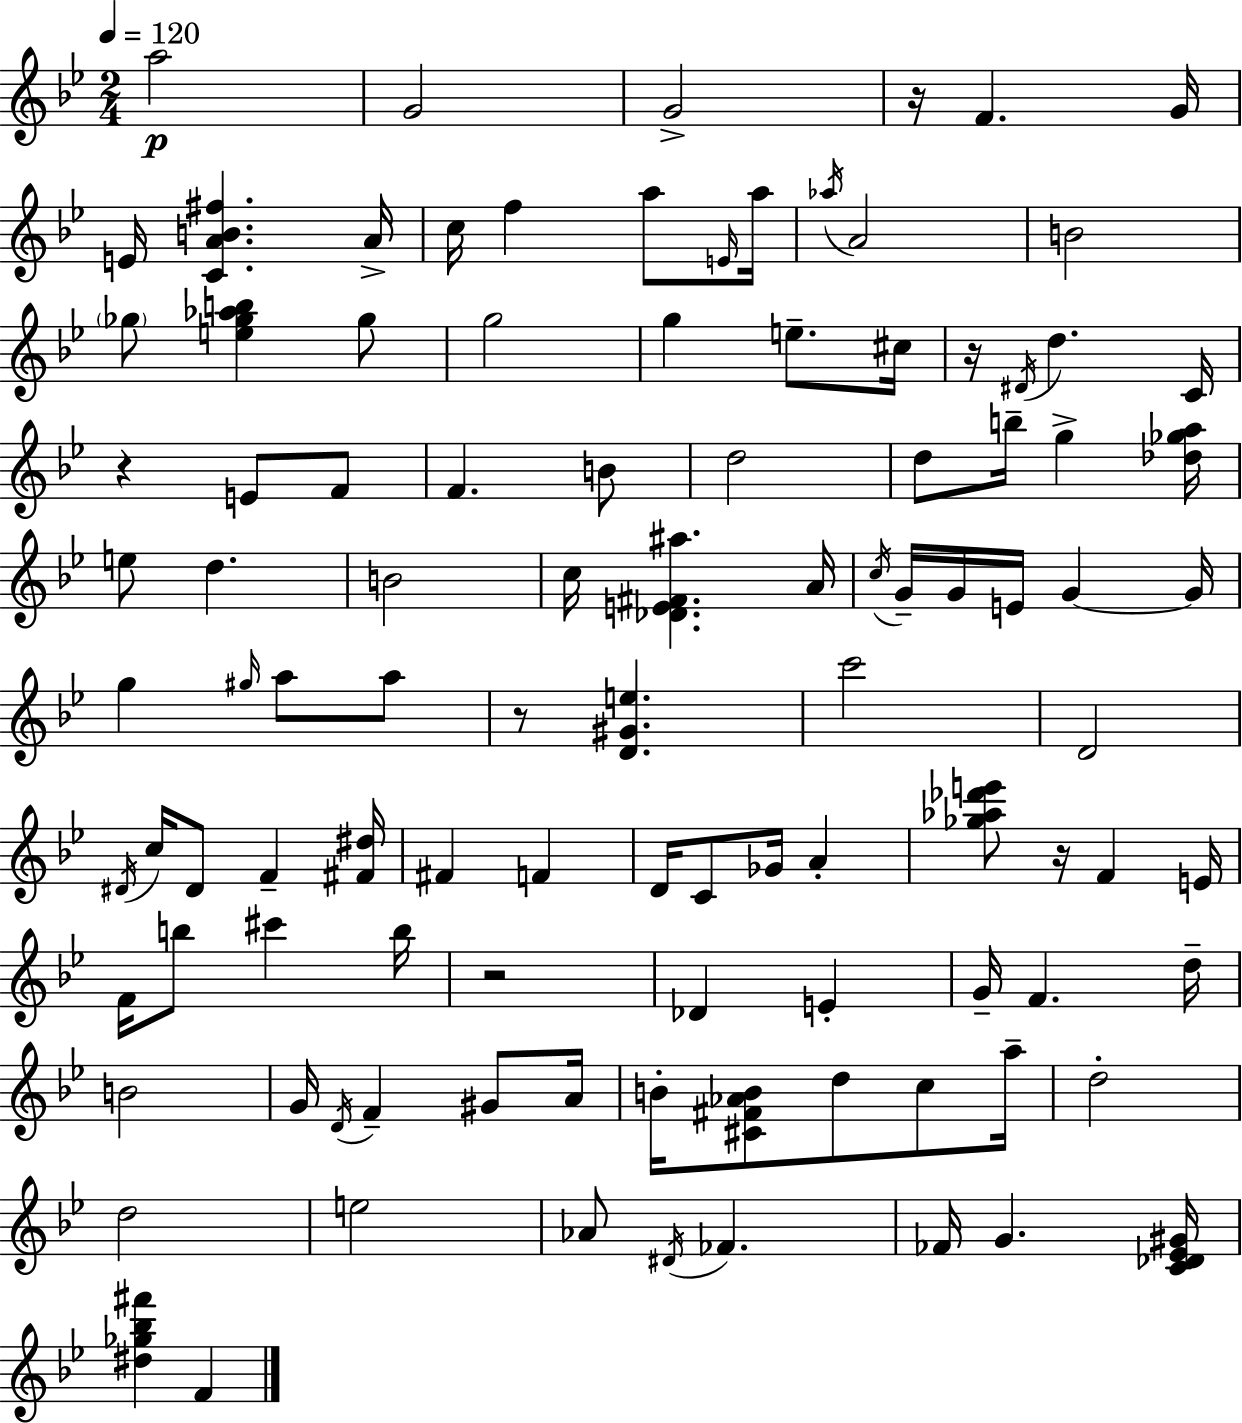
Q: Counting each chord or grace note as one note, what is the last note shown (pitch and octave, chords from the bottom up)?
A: F4